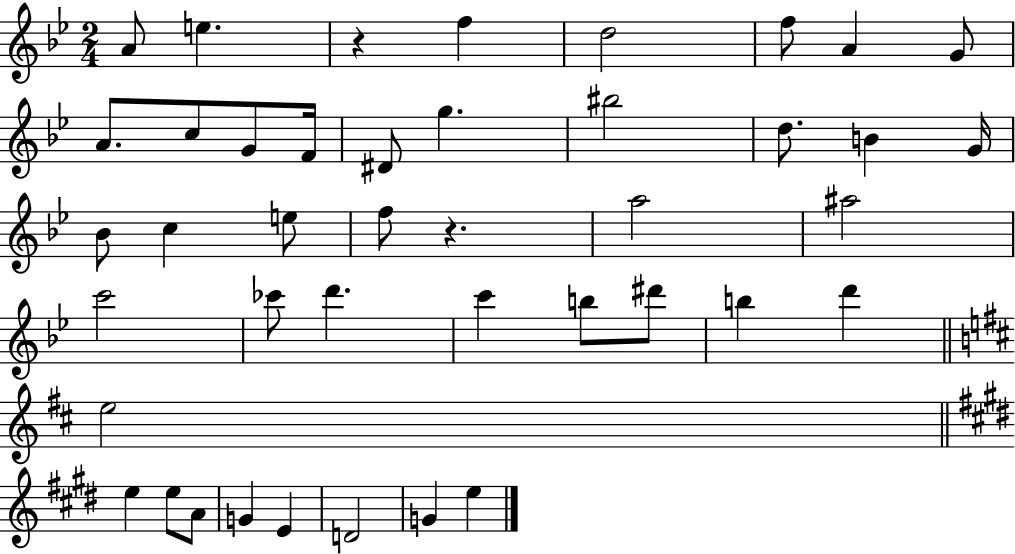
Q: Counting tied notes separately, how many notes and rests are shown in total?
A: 42